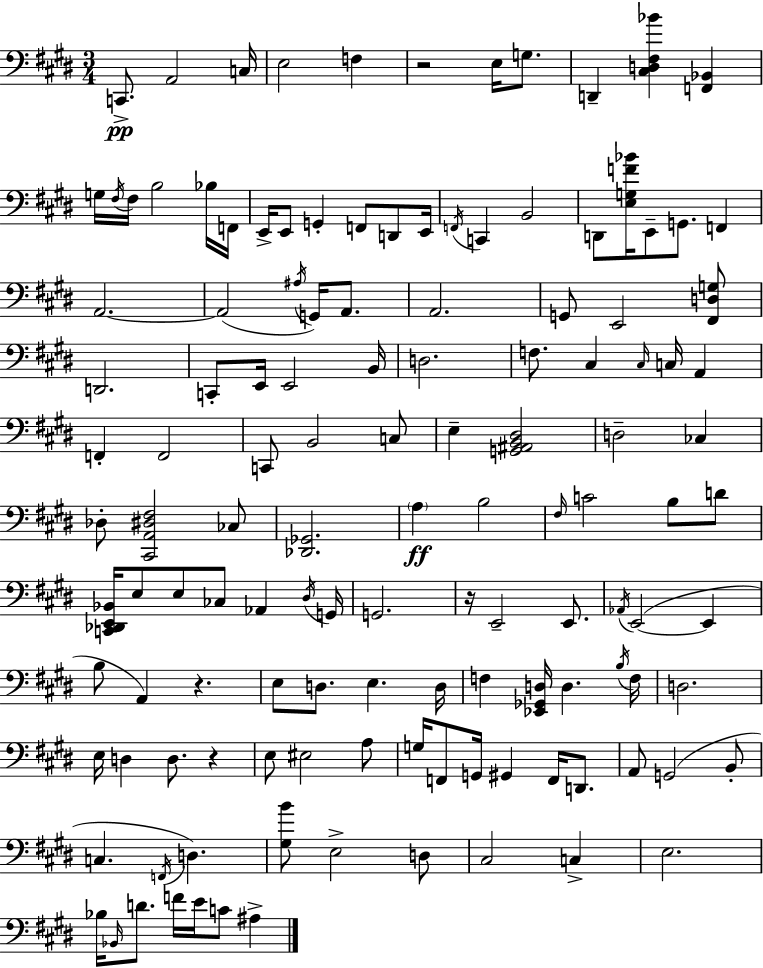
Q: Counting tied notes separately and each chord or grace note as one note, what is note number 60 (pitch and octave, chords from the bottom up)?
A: Db3